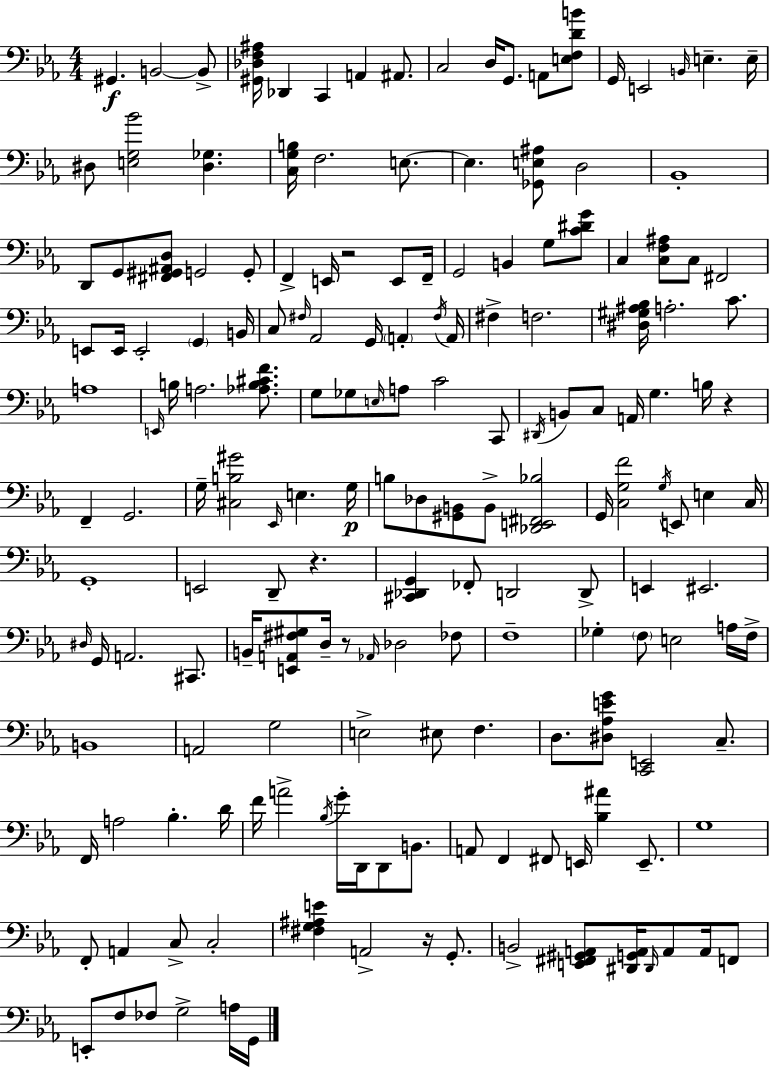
{
  \clef bass
  \numericTimeSignature
  \time 4/4
  \key ees \major
  gis,4.\f b,2~ b,8-> | <gis, des f ais>16 des,4 c,4 a,4 ais,8. | c2 d16 g,8. a,8 <e f d' b'>8 | g,16 e,2 \grace { b,16 } e4.-- e16-- | \break dis8 <e g bes'>2 <dis ges>4. | <c g b>16 f2. e8.~ | e4. <ges, e ais>8 d2 | bes,1-. | \break d,8 g,8 <fis, gis, ais, d>8 g,2 g,8-. | f,4-> e,16 r2 e,8 f,16-- | g,2 b,4 g8 <c' dis' g'>8 | c4 <c f ais>8 c8 fis,2 | \break e,8 e,16 e,2-. \parenthesize g,4 b,16 | c8 \grace { fis16 } aes,2 g,16 \parenthesize a,4-. \acciaccatura { fis16 } a,16 | fis4-> f2. | <dis gis ais bes>16 a2.-. c'8. | \break a1 | \grace { e,16 } b16 a2. <aes b cis' f'>8. | g8 ges8 \grace { e16 } a8 c'2 c,8 | \acciaccatura { dis,16 } b,8 c8 a,16 g4. b16 r4 | \break f,4-- g,2. | g16-- <cis b gis'>2 \grace { ees,16 } e4. g16\p | b8 des8 <gis, b,>8 b,8-> <des, e, fis, bes>2 | g,16 <c g f'>2 \acciaccatura { g16 } e,8 e4 c16 | \break g,1-. | e,2 d,8-- r4. | <cis, des, g,>4 fes,8-. d,2 d,8-> | e,4 eis,2. | \break \grace { dis16 } g,16 a,2. cis,8. | b,16-- <e, a, fis gis>8 d16-- r8 \grace { aes,16 } des2 fes8 | f1-- | ges4-. \parenthesize f8 e2 a16 f16-> | \break b,1 | a,2 g2 | e2-> eis8 f4. | d8. <dis aes e' g'>8 <c, e,>2 c8.-- | \break f,16 a2 bes4.-. d'16 | f'16 a'2-> \acciaccatura { bes16 } g'16-. d,16 d,8 b,8. | a,8 f,4 fis,8 e,16 <bes ais'>4 e,8.-- | g1 | \break f,8-. a,4 c8-> c2-. | <fis g ais e'>4 a,2-> r16 g,8.-. | b,2-> <e, fis, gis, a,>8 <dis, g, a,>16 \grace { dis,16 } a,8 a,16 f,8 | e,8-. f8 fes8 g2-> a16 g,16 | \break \bar "|."
}